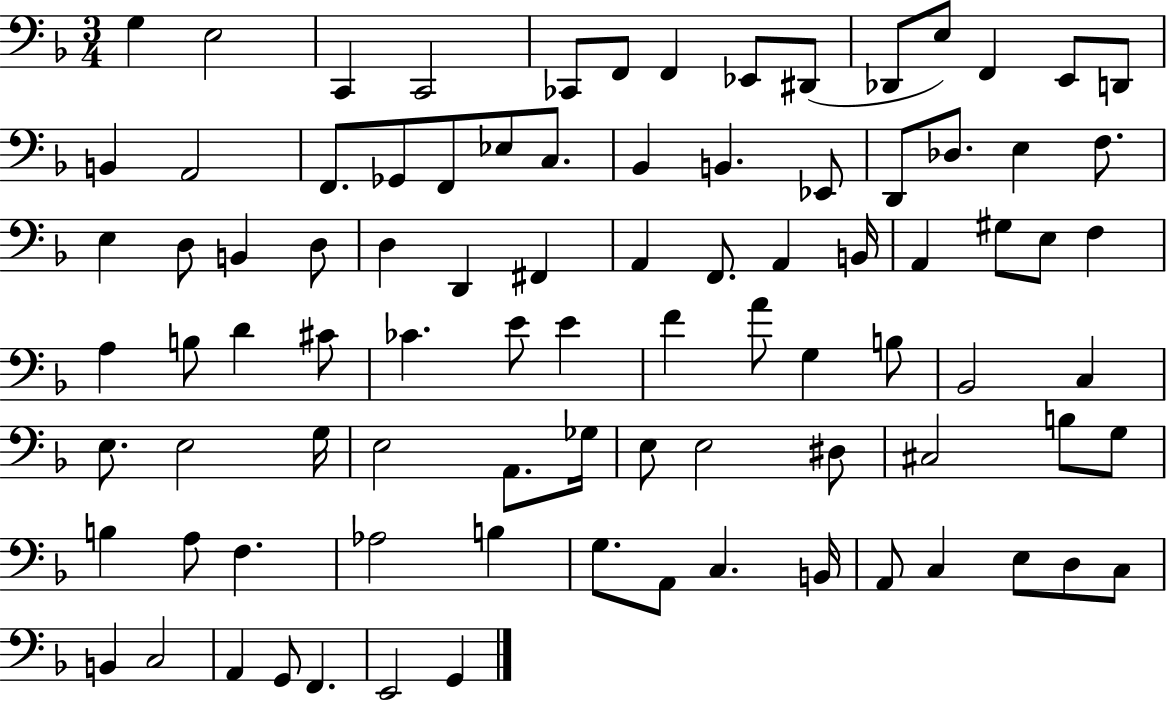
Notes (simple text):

G3/q E3/h C2/q C2/h Cb2/e F2/e F2/q Eb2/e D#2/e Db2/e E3/e F2/q E2/e D2/e B2/q A2/h F2/e. Gb2/e F2/e Eb3/e C3/e. Bb2/q B2/q. Eb2/e D2/e Db3/e. E3/q F3/e. E3/q D3/e B2/q D3/e D3/q D2/q F#2/q A2/q F2/e. A2/q B2/s A2/q G#3/e E3/e F3/q A3/q B3/e D4/q C#4/e Cb4/q. E4/e E4/q F4/q A4/e G3/q B3/e Bb2/h C3/q E3/e. E3/h G3/s E3/h A2/e. Gb3/s E3/e E3/h D#3/e C#3/h B3/e G3/e B3/q A3/e F3/q. Ab3/h B3/q G3/e. A2/e C3/q. B2/s A2/e C3/q E3/e D3/e C3/e B2/q C3/h A2/q G2/e F2/q. E2/h G2/q